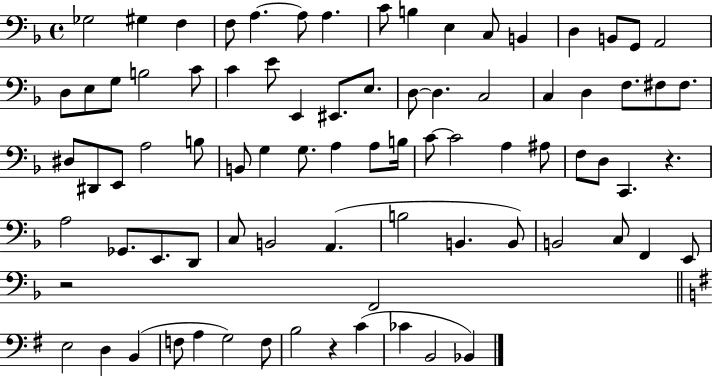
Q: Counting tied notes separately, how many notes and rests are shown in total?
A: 82